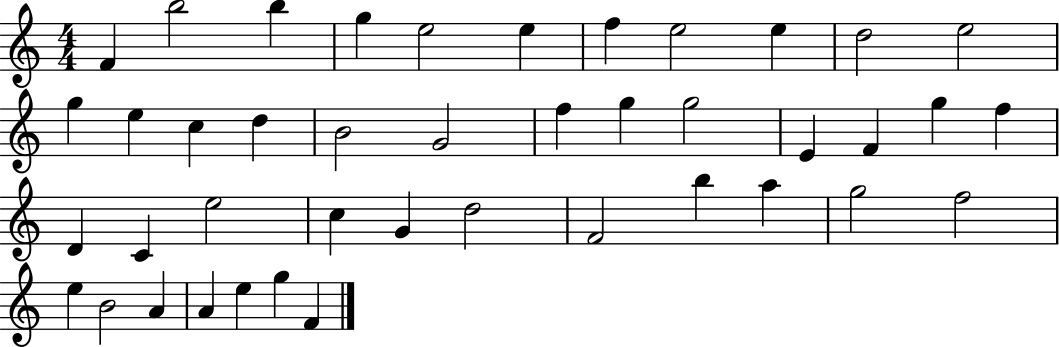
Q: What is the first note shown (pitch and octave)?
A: F4